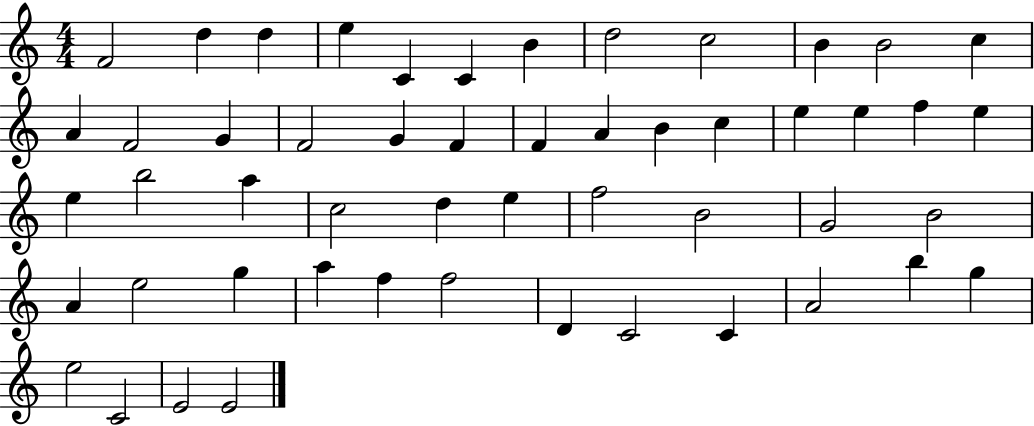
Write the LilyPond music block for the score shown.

{
  \clef treble
  \numericTimeSignature
  \time 4/4
  \key c \major
  f'2 d''4 d''4 | e''4 c'4 c'4 b'4 | d''2 c''2 | b'4 b'2 c''4 | \break a'4 f'2 g'4 | f'2 g'4 f'4 | f'4 a'4 b'4 c''4 | e''4 e''4 f''4 e''4 | \break e''4 b''2 a''4 | c''2 d''4 e''4 | f''2 b'2 | g'2 b'2 | \break a'4 e''2 g''4 | a''4 f''4 f''2 | d'4 c'2 c'4 | a'2 b''4 g''4 | \break e''2 c'2 | e'2 e'2 | \bar "|."
}